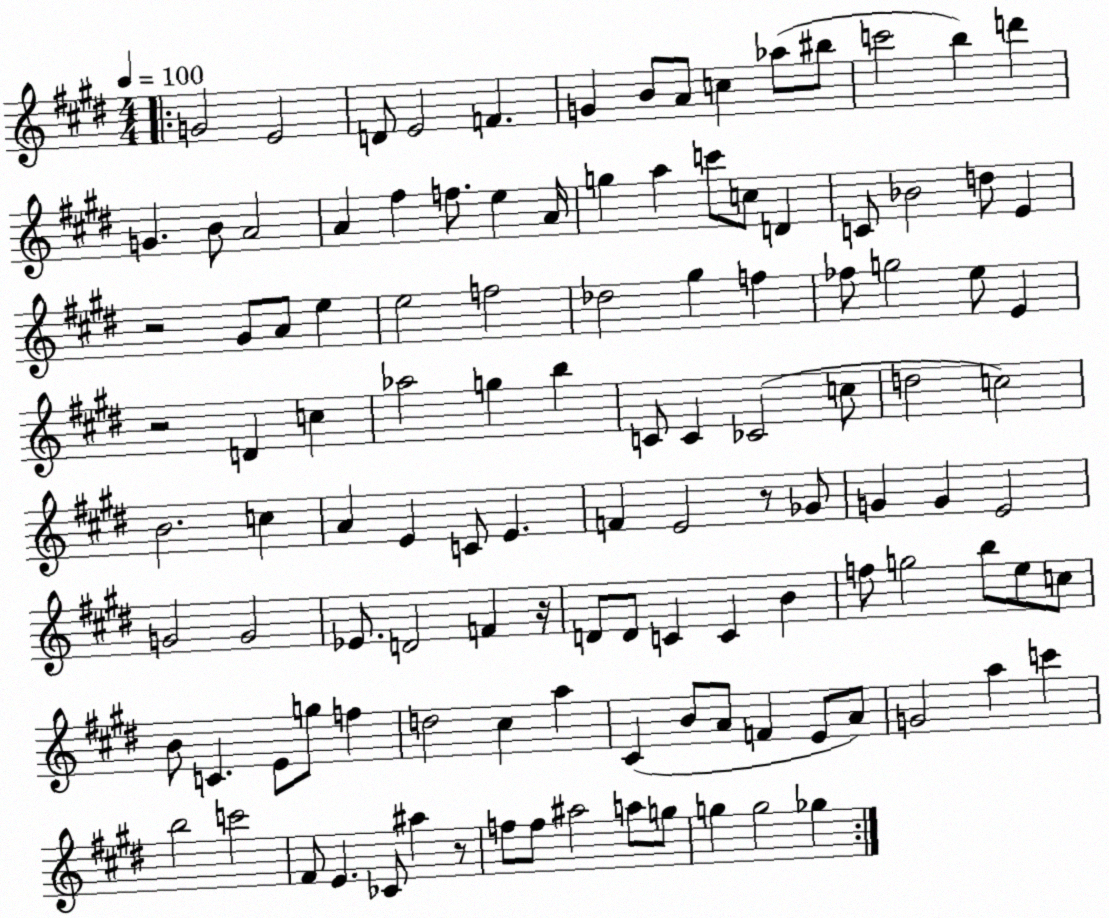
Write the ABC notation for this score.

X:1
T:
M:4/4
L:1/8
Q:1/4=100
K:E
|: =G4 E4 | =D E4 =F3 | =G2 B A =c2 (_a ^b | =c'4 b2) =d'2 |
=G3 B A4 | A2 f2 =f3/2 e2 A/2 | =g2 a2 =c' =c =D2 | =C _B4 =d E2 |
z4 G A e2 | e4 =f4 | _d4 g2 =f2 | _f =g4 e E2 |
z4 =D2 =c2 | _a4 =g2 b2 | =C =C2 (_C4 =c | =d4 =c4) |
B6 =c2 | A2 E2 =C E3 | =F2 E4 z _G | =G2 =G2 E4 |
=G4 =G4 | _E3/2 =D4 =F2 z/2 | =D =D =C2 =C2 B2 | =f =g4 b e =c |
B =C3 E =g =f2 | =d4 c2 a2 | (C2 B A =F2 E A) | =G4 a2 =c'2 |
b4 =c'4 | F E3 _C ^a2 z | =f =f ^a4 =a =g | =g2 =g4 _g2 :|